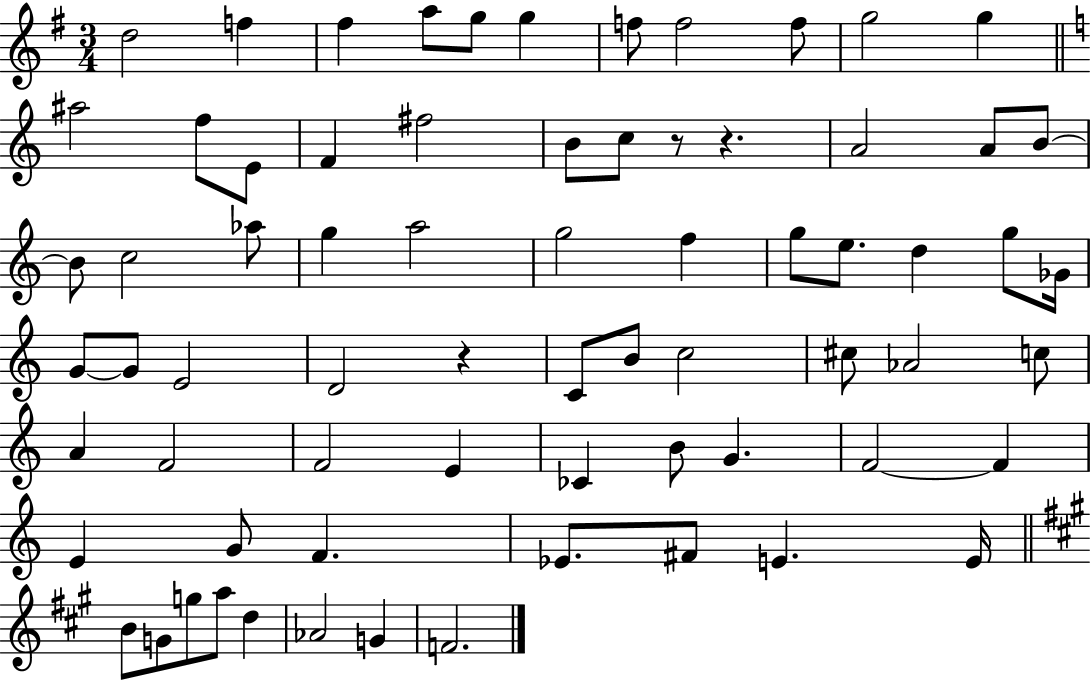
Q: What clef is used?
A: treble